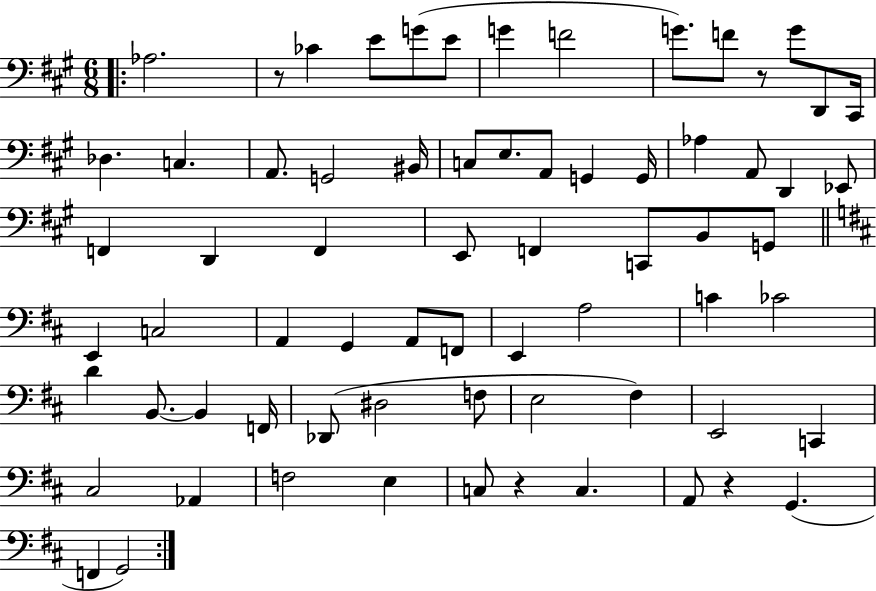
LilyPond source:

{
  \clef bass
  \numericTimeSignature
  \time 6/8
  \key a \major
  \repeat volta 2 { \bar ".|:" aes2. | r8 ces'4 e'8 g'8( e'8 | g'4 f'2 | g'8.) f'8 r8 g'8 d,8 cis,16 | \break des4. c4. | a,8. g,2 bis,16 | c8 e8. a,8 g,4 g,16 | aes4 a,8 d,4 ees,8 | \break f,4 d,4 f,4 | e,8 f,4 c,8 b,8 g,8 | \bar "||" \break \key d \major e,4 c2 | a,4 g,4 a,8 f,8 | e,4 a2 | c'4 ces'2 | \break d'4 b,8.~ b,4 f,16 | des,8( dis2 f8 | e2 fis4) | e,2 c,4 | \break cis2 aes,4 | f2 e4 | c8 r4 c4. | a,8 r4 g,4.( | \break f,4 g,2) | }
}